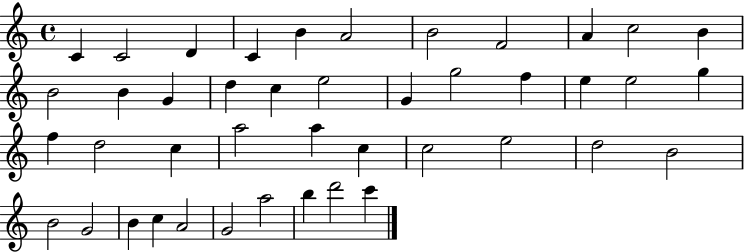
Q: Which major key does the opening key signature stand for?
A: C major